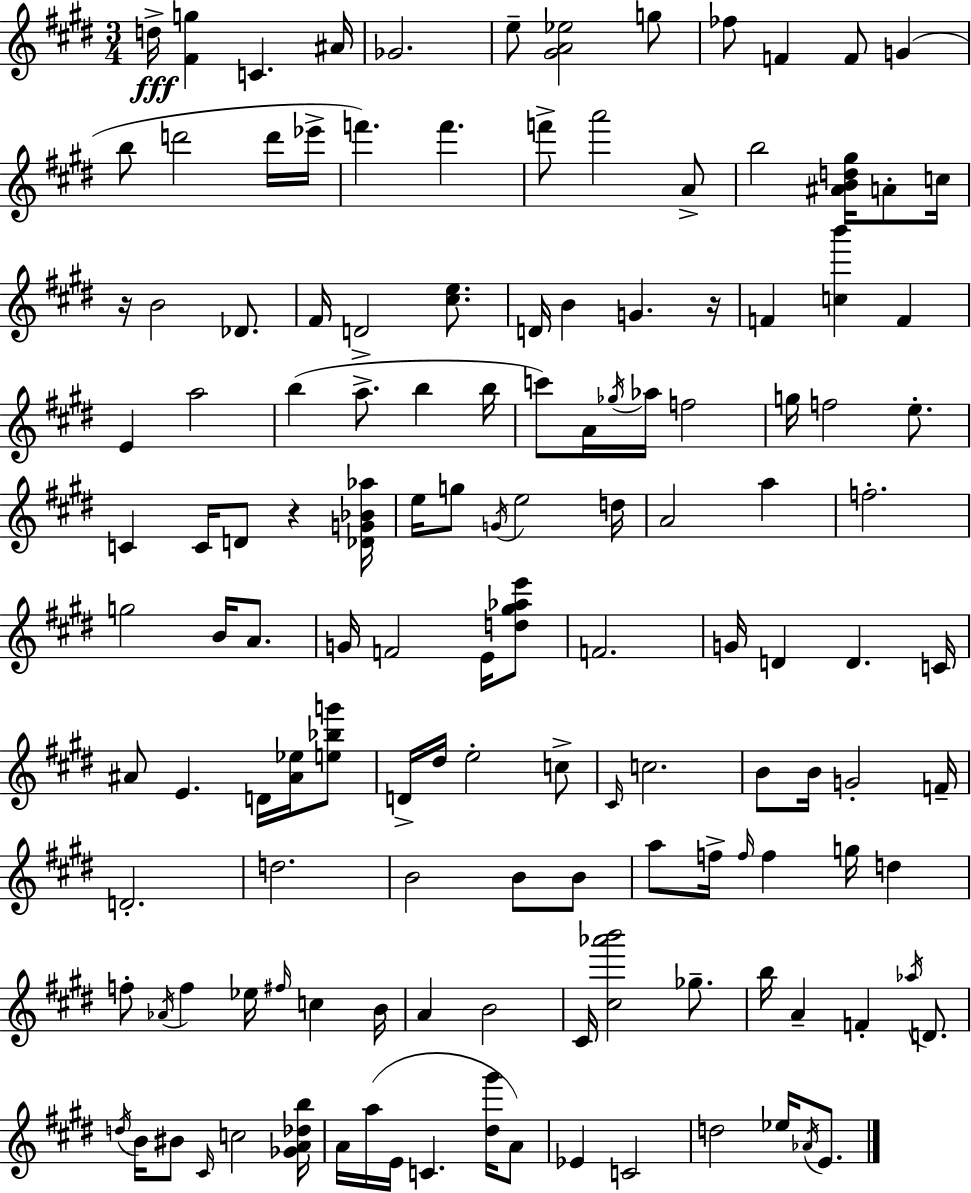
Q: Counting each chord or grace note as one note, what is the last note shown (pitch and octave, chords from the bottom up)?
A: E4